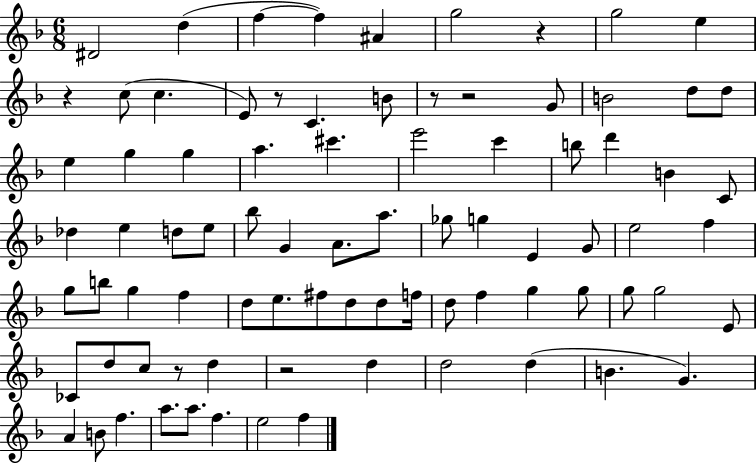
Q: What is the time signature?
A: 6/8